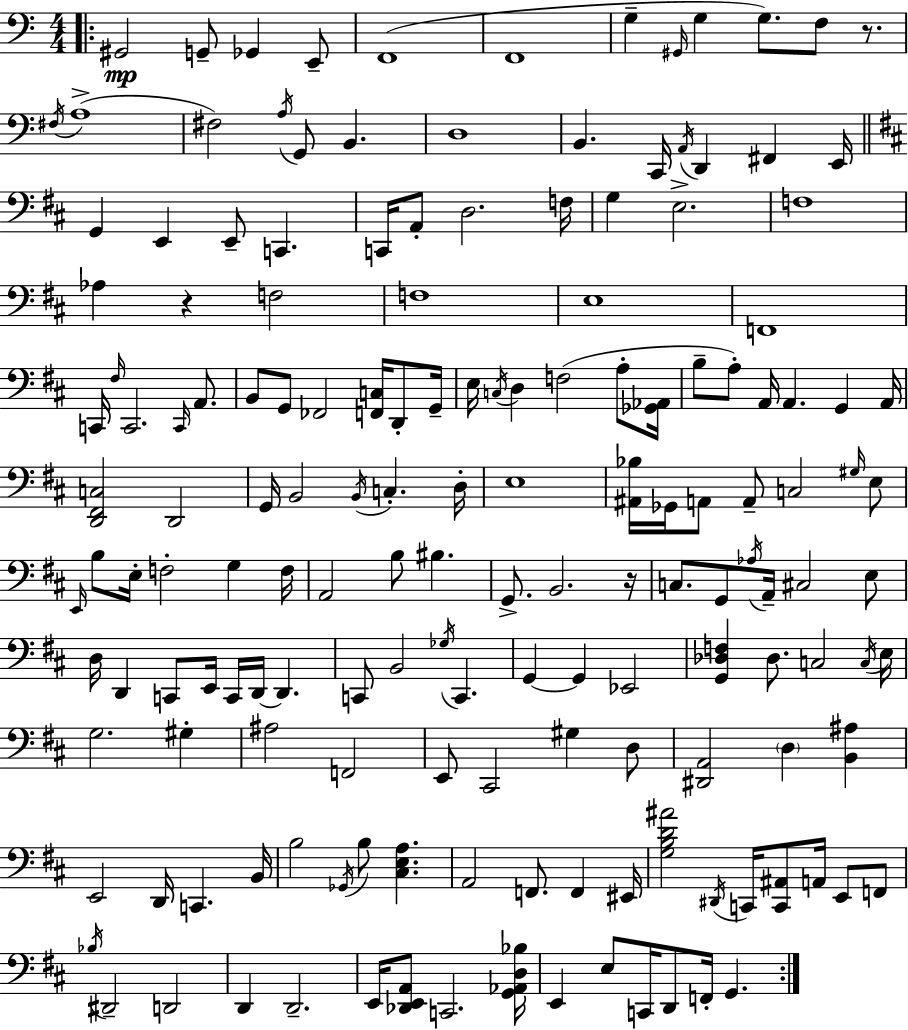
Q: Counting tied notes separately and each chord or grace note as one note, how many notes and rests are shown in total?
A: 162